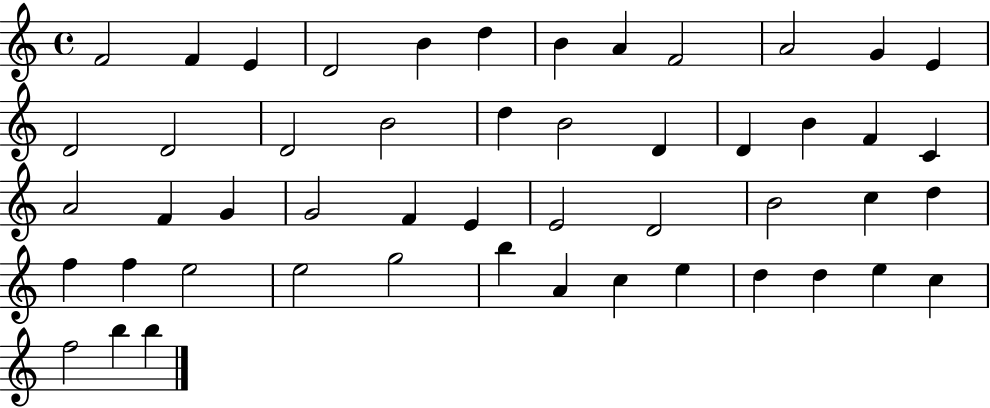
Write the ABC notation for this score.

X:1
T:
M:C
L:1/8
K:C
F4 F2 E2 | D4 B2 d2 | B2 A2 F4 | A4 G2 E2 |
D4 D4 | D4 B4 | d2 B4 D2 | D2 B2 F2 C2 |
A4 F2 G2 | G4 F2 E2 | E4 D4 | B4 c2 d2 |
f2 f2 e4 | e4 g4 | b2 A2 c2 e2 | d2 d2 e2 c2 |
f4 b2 b2 |]